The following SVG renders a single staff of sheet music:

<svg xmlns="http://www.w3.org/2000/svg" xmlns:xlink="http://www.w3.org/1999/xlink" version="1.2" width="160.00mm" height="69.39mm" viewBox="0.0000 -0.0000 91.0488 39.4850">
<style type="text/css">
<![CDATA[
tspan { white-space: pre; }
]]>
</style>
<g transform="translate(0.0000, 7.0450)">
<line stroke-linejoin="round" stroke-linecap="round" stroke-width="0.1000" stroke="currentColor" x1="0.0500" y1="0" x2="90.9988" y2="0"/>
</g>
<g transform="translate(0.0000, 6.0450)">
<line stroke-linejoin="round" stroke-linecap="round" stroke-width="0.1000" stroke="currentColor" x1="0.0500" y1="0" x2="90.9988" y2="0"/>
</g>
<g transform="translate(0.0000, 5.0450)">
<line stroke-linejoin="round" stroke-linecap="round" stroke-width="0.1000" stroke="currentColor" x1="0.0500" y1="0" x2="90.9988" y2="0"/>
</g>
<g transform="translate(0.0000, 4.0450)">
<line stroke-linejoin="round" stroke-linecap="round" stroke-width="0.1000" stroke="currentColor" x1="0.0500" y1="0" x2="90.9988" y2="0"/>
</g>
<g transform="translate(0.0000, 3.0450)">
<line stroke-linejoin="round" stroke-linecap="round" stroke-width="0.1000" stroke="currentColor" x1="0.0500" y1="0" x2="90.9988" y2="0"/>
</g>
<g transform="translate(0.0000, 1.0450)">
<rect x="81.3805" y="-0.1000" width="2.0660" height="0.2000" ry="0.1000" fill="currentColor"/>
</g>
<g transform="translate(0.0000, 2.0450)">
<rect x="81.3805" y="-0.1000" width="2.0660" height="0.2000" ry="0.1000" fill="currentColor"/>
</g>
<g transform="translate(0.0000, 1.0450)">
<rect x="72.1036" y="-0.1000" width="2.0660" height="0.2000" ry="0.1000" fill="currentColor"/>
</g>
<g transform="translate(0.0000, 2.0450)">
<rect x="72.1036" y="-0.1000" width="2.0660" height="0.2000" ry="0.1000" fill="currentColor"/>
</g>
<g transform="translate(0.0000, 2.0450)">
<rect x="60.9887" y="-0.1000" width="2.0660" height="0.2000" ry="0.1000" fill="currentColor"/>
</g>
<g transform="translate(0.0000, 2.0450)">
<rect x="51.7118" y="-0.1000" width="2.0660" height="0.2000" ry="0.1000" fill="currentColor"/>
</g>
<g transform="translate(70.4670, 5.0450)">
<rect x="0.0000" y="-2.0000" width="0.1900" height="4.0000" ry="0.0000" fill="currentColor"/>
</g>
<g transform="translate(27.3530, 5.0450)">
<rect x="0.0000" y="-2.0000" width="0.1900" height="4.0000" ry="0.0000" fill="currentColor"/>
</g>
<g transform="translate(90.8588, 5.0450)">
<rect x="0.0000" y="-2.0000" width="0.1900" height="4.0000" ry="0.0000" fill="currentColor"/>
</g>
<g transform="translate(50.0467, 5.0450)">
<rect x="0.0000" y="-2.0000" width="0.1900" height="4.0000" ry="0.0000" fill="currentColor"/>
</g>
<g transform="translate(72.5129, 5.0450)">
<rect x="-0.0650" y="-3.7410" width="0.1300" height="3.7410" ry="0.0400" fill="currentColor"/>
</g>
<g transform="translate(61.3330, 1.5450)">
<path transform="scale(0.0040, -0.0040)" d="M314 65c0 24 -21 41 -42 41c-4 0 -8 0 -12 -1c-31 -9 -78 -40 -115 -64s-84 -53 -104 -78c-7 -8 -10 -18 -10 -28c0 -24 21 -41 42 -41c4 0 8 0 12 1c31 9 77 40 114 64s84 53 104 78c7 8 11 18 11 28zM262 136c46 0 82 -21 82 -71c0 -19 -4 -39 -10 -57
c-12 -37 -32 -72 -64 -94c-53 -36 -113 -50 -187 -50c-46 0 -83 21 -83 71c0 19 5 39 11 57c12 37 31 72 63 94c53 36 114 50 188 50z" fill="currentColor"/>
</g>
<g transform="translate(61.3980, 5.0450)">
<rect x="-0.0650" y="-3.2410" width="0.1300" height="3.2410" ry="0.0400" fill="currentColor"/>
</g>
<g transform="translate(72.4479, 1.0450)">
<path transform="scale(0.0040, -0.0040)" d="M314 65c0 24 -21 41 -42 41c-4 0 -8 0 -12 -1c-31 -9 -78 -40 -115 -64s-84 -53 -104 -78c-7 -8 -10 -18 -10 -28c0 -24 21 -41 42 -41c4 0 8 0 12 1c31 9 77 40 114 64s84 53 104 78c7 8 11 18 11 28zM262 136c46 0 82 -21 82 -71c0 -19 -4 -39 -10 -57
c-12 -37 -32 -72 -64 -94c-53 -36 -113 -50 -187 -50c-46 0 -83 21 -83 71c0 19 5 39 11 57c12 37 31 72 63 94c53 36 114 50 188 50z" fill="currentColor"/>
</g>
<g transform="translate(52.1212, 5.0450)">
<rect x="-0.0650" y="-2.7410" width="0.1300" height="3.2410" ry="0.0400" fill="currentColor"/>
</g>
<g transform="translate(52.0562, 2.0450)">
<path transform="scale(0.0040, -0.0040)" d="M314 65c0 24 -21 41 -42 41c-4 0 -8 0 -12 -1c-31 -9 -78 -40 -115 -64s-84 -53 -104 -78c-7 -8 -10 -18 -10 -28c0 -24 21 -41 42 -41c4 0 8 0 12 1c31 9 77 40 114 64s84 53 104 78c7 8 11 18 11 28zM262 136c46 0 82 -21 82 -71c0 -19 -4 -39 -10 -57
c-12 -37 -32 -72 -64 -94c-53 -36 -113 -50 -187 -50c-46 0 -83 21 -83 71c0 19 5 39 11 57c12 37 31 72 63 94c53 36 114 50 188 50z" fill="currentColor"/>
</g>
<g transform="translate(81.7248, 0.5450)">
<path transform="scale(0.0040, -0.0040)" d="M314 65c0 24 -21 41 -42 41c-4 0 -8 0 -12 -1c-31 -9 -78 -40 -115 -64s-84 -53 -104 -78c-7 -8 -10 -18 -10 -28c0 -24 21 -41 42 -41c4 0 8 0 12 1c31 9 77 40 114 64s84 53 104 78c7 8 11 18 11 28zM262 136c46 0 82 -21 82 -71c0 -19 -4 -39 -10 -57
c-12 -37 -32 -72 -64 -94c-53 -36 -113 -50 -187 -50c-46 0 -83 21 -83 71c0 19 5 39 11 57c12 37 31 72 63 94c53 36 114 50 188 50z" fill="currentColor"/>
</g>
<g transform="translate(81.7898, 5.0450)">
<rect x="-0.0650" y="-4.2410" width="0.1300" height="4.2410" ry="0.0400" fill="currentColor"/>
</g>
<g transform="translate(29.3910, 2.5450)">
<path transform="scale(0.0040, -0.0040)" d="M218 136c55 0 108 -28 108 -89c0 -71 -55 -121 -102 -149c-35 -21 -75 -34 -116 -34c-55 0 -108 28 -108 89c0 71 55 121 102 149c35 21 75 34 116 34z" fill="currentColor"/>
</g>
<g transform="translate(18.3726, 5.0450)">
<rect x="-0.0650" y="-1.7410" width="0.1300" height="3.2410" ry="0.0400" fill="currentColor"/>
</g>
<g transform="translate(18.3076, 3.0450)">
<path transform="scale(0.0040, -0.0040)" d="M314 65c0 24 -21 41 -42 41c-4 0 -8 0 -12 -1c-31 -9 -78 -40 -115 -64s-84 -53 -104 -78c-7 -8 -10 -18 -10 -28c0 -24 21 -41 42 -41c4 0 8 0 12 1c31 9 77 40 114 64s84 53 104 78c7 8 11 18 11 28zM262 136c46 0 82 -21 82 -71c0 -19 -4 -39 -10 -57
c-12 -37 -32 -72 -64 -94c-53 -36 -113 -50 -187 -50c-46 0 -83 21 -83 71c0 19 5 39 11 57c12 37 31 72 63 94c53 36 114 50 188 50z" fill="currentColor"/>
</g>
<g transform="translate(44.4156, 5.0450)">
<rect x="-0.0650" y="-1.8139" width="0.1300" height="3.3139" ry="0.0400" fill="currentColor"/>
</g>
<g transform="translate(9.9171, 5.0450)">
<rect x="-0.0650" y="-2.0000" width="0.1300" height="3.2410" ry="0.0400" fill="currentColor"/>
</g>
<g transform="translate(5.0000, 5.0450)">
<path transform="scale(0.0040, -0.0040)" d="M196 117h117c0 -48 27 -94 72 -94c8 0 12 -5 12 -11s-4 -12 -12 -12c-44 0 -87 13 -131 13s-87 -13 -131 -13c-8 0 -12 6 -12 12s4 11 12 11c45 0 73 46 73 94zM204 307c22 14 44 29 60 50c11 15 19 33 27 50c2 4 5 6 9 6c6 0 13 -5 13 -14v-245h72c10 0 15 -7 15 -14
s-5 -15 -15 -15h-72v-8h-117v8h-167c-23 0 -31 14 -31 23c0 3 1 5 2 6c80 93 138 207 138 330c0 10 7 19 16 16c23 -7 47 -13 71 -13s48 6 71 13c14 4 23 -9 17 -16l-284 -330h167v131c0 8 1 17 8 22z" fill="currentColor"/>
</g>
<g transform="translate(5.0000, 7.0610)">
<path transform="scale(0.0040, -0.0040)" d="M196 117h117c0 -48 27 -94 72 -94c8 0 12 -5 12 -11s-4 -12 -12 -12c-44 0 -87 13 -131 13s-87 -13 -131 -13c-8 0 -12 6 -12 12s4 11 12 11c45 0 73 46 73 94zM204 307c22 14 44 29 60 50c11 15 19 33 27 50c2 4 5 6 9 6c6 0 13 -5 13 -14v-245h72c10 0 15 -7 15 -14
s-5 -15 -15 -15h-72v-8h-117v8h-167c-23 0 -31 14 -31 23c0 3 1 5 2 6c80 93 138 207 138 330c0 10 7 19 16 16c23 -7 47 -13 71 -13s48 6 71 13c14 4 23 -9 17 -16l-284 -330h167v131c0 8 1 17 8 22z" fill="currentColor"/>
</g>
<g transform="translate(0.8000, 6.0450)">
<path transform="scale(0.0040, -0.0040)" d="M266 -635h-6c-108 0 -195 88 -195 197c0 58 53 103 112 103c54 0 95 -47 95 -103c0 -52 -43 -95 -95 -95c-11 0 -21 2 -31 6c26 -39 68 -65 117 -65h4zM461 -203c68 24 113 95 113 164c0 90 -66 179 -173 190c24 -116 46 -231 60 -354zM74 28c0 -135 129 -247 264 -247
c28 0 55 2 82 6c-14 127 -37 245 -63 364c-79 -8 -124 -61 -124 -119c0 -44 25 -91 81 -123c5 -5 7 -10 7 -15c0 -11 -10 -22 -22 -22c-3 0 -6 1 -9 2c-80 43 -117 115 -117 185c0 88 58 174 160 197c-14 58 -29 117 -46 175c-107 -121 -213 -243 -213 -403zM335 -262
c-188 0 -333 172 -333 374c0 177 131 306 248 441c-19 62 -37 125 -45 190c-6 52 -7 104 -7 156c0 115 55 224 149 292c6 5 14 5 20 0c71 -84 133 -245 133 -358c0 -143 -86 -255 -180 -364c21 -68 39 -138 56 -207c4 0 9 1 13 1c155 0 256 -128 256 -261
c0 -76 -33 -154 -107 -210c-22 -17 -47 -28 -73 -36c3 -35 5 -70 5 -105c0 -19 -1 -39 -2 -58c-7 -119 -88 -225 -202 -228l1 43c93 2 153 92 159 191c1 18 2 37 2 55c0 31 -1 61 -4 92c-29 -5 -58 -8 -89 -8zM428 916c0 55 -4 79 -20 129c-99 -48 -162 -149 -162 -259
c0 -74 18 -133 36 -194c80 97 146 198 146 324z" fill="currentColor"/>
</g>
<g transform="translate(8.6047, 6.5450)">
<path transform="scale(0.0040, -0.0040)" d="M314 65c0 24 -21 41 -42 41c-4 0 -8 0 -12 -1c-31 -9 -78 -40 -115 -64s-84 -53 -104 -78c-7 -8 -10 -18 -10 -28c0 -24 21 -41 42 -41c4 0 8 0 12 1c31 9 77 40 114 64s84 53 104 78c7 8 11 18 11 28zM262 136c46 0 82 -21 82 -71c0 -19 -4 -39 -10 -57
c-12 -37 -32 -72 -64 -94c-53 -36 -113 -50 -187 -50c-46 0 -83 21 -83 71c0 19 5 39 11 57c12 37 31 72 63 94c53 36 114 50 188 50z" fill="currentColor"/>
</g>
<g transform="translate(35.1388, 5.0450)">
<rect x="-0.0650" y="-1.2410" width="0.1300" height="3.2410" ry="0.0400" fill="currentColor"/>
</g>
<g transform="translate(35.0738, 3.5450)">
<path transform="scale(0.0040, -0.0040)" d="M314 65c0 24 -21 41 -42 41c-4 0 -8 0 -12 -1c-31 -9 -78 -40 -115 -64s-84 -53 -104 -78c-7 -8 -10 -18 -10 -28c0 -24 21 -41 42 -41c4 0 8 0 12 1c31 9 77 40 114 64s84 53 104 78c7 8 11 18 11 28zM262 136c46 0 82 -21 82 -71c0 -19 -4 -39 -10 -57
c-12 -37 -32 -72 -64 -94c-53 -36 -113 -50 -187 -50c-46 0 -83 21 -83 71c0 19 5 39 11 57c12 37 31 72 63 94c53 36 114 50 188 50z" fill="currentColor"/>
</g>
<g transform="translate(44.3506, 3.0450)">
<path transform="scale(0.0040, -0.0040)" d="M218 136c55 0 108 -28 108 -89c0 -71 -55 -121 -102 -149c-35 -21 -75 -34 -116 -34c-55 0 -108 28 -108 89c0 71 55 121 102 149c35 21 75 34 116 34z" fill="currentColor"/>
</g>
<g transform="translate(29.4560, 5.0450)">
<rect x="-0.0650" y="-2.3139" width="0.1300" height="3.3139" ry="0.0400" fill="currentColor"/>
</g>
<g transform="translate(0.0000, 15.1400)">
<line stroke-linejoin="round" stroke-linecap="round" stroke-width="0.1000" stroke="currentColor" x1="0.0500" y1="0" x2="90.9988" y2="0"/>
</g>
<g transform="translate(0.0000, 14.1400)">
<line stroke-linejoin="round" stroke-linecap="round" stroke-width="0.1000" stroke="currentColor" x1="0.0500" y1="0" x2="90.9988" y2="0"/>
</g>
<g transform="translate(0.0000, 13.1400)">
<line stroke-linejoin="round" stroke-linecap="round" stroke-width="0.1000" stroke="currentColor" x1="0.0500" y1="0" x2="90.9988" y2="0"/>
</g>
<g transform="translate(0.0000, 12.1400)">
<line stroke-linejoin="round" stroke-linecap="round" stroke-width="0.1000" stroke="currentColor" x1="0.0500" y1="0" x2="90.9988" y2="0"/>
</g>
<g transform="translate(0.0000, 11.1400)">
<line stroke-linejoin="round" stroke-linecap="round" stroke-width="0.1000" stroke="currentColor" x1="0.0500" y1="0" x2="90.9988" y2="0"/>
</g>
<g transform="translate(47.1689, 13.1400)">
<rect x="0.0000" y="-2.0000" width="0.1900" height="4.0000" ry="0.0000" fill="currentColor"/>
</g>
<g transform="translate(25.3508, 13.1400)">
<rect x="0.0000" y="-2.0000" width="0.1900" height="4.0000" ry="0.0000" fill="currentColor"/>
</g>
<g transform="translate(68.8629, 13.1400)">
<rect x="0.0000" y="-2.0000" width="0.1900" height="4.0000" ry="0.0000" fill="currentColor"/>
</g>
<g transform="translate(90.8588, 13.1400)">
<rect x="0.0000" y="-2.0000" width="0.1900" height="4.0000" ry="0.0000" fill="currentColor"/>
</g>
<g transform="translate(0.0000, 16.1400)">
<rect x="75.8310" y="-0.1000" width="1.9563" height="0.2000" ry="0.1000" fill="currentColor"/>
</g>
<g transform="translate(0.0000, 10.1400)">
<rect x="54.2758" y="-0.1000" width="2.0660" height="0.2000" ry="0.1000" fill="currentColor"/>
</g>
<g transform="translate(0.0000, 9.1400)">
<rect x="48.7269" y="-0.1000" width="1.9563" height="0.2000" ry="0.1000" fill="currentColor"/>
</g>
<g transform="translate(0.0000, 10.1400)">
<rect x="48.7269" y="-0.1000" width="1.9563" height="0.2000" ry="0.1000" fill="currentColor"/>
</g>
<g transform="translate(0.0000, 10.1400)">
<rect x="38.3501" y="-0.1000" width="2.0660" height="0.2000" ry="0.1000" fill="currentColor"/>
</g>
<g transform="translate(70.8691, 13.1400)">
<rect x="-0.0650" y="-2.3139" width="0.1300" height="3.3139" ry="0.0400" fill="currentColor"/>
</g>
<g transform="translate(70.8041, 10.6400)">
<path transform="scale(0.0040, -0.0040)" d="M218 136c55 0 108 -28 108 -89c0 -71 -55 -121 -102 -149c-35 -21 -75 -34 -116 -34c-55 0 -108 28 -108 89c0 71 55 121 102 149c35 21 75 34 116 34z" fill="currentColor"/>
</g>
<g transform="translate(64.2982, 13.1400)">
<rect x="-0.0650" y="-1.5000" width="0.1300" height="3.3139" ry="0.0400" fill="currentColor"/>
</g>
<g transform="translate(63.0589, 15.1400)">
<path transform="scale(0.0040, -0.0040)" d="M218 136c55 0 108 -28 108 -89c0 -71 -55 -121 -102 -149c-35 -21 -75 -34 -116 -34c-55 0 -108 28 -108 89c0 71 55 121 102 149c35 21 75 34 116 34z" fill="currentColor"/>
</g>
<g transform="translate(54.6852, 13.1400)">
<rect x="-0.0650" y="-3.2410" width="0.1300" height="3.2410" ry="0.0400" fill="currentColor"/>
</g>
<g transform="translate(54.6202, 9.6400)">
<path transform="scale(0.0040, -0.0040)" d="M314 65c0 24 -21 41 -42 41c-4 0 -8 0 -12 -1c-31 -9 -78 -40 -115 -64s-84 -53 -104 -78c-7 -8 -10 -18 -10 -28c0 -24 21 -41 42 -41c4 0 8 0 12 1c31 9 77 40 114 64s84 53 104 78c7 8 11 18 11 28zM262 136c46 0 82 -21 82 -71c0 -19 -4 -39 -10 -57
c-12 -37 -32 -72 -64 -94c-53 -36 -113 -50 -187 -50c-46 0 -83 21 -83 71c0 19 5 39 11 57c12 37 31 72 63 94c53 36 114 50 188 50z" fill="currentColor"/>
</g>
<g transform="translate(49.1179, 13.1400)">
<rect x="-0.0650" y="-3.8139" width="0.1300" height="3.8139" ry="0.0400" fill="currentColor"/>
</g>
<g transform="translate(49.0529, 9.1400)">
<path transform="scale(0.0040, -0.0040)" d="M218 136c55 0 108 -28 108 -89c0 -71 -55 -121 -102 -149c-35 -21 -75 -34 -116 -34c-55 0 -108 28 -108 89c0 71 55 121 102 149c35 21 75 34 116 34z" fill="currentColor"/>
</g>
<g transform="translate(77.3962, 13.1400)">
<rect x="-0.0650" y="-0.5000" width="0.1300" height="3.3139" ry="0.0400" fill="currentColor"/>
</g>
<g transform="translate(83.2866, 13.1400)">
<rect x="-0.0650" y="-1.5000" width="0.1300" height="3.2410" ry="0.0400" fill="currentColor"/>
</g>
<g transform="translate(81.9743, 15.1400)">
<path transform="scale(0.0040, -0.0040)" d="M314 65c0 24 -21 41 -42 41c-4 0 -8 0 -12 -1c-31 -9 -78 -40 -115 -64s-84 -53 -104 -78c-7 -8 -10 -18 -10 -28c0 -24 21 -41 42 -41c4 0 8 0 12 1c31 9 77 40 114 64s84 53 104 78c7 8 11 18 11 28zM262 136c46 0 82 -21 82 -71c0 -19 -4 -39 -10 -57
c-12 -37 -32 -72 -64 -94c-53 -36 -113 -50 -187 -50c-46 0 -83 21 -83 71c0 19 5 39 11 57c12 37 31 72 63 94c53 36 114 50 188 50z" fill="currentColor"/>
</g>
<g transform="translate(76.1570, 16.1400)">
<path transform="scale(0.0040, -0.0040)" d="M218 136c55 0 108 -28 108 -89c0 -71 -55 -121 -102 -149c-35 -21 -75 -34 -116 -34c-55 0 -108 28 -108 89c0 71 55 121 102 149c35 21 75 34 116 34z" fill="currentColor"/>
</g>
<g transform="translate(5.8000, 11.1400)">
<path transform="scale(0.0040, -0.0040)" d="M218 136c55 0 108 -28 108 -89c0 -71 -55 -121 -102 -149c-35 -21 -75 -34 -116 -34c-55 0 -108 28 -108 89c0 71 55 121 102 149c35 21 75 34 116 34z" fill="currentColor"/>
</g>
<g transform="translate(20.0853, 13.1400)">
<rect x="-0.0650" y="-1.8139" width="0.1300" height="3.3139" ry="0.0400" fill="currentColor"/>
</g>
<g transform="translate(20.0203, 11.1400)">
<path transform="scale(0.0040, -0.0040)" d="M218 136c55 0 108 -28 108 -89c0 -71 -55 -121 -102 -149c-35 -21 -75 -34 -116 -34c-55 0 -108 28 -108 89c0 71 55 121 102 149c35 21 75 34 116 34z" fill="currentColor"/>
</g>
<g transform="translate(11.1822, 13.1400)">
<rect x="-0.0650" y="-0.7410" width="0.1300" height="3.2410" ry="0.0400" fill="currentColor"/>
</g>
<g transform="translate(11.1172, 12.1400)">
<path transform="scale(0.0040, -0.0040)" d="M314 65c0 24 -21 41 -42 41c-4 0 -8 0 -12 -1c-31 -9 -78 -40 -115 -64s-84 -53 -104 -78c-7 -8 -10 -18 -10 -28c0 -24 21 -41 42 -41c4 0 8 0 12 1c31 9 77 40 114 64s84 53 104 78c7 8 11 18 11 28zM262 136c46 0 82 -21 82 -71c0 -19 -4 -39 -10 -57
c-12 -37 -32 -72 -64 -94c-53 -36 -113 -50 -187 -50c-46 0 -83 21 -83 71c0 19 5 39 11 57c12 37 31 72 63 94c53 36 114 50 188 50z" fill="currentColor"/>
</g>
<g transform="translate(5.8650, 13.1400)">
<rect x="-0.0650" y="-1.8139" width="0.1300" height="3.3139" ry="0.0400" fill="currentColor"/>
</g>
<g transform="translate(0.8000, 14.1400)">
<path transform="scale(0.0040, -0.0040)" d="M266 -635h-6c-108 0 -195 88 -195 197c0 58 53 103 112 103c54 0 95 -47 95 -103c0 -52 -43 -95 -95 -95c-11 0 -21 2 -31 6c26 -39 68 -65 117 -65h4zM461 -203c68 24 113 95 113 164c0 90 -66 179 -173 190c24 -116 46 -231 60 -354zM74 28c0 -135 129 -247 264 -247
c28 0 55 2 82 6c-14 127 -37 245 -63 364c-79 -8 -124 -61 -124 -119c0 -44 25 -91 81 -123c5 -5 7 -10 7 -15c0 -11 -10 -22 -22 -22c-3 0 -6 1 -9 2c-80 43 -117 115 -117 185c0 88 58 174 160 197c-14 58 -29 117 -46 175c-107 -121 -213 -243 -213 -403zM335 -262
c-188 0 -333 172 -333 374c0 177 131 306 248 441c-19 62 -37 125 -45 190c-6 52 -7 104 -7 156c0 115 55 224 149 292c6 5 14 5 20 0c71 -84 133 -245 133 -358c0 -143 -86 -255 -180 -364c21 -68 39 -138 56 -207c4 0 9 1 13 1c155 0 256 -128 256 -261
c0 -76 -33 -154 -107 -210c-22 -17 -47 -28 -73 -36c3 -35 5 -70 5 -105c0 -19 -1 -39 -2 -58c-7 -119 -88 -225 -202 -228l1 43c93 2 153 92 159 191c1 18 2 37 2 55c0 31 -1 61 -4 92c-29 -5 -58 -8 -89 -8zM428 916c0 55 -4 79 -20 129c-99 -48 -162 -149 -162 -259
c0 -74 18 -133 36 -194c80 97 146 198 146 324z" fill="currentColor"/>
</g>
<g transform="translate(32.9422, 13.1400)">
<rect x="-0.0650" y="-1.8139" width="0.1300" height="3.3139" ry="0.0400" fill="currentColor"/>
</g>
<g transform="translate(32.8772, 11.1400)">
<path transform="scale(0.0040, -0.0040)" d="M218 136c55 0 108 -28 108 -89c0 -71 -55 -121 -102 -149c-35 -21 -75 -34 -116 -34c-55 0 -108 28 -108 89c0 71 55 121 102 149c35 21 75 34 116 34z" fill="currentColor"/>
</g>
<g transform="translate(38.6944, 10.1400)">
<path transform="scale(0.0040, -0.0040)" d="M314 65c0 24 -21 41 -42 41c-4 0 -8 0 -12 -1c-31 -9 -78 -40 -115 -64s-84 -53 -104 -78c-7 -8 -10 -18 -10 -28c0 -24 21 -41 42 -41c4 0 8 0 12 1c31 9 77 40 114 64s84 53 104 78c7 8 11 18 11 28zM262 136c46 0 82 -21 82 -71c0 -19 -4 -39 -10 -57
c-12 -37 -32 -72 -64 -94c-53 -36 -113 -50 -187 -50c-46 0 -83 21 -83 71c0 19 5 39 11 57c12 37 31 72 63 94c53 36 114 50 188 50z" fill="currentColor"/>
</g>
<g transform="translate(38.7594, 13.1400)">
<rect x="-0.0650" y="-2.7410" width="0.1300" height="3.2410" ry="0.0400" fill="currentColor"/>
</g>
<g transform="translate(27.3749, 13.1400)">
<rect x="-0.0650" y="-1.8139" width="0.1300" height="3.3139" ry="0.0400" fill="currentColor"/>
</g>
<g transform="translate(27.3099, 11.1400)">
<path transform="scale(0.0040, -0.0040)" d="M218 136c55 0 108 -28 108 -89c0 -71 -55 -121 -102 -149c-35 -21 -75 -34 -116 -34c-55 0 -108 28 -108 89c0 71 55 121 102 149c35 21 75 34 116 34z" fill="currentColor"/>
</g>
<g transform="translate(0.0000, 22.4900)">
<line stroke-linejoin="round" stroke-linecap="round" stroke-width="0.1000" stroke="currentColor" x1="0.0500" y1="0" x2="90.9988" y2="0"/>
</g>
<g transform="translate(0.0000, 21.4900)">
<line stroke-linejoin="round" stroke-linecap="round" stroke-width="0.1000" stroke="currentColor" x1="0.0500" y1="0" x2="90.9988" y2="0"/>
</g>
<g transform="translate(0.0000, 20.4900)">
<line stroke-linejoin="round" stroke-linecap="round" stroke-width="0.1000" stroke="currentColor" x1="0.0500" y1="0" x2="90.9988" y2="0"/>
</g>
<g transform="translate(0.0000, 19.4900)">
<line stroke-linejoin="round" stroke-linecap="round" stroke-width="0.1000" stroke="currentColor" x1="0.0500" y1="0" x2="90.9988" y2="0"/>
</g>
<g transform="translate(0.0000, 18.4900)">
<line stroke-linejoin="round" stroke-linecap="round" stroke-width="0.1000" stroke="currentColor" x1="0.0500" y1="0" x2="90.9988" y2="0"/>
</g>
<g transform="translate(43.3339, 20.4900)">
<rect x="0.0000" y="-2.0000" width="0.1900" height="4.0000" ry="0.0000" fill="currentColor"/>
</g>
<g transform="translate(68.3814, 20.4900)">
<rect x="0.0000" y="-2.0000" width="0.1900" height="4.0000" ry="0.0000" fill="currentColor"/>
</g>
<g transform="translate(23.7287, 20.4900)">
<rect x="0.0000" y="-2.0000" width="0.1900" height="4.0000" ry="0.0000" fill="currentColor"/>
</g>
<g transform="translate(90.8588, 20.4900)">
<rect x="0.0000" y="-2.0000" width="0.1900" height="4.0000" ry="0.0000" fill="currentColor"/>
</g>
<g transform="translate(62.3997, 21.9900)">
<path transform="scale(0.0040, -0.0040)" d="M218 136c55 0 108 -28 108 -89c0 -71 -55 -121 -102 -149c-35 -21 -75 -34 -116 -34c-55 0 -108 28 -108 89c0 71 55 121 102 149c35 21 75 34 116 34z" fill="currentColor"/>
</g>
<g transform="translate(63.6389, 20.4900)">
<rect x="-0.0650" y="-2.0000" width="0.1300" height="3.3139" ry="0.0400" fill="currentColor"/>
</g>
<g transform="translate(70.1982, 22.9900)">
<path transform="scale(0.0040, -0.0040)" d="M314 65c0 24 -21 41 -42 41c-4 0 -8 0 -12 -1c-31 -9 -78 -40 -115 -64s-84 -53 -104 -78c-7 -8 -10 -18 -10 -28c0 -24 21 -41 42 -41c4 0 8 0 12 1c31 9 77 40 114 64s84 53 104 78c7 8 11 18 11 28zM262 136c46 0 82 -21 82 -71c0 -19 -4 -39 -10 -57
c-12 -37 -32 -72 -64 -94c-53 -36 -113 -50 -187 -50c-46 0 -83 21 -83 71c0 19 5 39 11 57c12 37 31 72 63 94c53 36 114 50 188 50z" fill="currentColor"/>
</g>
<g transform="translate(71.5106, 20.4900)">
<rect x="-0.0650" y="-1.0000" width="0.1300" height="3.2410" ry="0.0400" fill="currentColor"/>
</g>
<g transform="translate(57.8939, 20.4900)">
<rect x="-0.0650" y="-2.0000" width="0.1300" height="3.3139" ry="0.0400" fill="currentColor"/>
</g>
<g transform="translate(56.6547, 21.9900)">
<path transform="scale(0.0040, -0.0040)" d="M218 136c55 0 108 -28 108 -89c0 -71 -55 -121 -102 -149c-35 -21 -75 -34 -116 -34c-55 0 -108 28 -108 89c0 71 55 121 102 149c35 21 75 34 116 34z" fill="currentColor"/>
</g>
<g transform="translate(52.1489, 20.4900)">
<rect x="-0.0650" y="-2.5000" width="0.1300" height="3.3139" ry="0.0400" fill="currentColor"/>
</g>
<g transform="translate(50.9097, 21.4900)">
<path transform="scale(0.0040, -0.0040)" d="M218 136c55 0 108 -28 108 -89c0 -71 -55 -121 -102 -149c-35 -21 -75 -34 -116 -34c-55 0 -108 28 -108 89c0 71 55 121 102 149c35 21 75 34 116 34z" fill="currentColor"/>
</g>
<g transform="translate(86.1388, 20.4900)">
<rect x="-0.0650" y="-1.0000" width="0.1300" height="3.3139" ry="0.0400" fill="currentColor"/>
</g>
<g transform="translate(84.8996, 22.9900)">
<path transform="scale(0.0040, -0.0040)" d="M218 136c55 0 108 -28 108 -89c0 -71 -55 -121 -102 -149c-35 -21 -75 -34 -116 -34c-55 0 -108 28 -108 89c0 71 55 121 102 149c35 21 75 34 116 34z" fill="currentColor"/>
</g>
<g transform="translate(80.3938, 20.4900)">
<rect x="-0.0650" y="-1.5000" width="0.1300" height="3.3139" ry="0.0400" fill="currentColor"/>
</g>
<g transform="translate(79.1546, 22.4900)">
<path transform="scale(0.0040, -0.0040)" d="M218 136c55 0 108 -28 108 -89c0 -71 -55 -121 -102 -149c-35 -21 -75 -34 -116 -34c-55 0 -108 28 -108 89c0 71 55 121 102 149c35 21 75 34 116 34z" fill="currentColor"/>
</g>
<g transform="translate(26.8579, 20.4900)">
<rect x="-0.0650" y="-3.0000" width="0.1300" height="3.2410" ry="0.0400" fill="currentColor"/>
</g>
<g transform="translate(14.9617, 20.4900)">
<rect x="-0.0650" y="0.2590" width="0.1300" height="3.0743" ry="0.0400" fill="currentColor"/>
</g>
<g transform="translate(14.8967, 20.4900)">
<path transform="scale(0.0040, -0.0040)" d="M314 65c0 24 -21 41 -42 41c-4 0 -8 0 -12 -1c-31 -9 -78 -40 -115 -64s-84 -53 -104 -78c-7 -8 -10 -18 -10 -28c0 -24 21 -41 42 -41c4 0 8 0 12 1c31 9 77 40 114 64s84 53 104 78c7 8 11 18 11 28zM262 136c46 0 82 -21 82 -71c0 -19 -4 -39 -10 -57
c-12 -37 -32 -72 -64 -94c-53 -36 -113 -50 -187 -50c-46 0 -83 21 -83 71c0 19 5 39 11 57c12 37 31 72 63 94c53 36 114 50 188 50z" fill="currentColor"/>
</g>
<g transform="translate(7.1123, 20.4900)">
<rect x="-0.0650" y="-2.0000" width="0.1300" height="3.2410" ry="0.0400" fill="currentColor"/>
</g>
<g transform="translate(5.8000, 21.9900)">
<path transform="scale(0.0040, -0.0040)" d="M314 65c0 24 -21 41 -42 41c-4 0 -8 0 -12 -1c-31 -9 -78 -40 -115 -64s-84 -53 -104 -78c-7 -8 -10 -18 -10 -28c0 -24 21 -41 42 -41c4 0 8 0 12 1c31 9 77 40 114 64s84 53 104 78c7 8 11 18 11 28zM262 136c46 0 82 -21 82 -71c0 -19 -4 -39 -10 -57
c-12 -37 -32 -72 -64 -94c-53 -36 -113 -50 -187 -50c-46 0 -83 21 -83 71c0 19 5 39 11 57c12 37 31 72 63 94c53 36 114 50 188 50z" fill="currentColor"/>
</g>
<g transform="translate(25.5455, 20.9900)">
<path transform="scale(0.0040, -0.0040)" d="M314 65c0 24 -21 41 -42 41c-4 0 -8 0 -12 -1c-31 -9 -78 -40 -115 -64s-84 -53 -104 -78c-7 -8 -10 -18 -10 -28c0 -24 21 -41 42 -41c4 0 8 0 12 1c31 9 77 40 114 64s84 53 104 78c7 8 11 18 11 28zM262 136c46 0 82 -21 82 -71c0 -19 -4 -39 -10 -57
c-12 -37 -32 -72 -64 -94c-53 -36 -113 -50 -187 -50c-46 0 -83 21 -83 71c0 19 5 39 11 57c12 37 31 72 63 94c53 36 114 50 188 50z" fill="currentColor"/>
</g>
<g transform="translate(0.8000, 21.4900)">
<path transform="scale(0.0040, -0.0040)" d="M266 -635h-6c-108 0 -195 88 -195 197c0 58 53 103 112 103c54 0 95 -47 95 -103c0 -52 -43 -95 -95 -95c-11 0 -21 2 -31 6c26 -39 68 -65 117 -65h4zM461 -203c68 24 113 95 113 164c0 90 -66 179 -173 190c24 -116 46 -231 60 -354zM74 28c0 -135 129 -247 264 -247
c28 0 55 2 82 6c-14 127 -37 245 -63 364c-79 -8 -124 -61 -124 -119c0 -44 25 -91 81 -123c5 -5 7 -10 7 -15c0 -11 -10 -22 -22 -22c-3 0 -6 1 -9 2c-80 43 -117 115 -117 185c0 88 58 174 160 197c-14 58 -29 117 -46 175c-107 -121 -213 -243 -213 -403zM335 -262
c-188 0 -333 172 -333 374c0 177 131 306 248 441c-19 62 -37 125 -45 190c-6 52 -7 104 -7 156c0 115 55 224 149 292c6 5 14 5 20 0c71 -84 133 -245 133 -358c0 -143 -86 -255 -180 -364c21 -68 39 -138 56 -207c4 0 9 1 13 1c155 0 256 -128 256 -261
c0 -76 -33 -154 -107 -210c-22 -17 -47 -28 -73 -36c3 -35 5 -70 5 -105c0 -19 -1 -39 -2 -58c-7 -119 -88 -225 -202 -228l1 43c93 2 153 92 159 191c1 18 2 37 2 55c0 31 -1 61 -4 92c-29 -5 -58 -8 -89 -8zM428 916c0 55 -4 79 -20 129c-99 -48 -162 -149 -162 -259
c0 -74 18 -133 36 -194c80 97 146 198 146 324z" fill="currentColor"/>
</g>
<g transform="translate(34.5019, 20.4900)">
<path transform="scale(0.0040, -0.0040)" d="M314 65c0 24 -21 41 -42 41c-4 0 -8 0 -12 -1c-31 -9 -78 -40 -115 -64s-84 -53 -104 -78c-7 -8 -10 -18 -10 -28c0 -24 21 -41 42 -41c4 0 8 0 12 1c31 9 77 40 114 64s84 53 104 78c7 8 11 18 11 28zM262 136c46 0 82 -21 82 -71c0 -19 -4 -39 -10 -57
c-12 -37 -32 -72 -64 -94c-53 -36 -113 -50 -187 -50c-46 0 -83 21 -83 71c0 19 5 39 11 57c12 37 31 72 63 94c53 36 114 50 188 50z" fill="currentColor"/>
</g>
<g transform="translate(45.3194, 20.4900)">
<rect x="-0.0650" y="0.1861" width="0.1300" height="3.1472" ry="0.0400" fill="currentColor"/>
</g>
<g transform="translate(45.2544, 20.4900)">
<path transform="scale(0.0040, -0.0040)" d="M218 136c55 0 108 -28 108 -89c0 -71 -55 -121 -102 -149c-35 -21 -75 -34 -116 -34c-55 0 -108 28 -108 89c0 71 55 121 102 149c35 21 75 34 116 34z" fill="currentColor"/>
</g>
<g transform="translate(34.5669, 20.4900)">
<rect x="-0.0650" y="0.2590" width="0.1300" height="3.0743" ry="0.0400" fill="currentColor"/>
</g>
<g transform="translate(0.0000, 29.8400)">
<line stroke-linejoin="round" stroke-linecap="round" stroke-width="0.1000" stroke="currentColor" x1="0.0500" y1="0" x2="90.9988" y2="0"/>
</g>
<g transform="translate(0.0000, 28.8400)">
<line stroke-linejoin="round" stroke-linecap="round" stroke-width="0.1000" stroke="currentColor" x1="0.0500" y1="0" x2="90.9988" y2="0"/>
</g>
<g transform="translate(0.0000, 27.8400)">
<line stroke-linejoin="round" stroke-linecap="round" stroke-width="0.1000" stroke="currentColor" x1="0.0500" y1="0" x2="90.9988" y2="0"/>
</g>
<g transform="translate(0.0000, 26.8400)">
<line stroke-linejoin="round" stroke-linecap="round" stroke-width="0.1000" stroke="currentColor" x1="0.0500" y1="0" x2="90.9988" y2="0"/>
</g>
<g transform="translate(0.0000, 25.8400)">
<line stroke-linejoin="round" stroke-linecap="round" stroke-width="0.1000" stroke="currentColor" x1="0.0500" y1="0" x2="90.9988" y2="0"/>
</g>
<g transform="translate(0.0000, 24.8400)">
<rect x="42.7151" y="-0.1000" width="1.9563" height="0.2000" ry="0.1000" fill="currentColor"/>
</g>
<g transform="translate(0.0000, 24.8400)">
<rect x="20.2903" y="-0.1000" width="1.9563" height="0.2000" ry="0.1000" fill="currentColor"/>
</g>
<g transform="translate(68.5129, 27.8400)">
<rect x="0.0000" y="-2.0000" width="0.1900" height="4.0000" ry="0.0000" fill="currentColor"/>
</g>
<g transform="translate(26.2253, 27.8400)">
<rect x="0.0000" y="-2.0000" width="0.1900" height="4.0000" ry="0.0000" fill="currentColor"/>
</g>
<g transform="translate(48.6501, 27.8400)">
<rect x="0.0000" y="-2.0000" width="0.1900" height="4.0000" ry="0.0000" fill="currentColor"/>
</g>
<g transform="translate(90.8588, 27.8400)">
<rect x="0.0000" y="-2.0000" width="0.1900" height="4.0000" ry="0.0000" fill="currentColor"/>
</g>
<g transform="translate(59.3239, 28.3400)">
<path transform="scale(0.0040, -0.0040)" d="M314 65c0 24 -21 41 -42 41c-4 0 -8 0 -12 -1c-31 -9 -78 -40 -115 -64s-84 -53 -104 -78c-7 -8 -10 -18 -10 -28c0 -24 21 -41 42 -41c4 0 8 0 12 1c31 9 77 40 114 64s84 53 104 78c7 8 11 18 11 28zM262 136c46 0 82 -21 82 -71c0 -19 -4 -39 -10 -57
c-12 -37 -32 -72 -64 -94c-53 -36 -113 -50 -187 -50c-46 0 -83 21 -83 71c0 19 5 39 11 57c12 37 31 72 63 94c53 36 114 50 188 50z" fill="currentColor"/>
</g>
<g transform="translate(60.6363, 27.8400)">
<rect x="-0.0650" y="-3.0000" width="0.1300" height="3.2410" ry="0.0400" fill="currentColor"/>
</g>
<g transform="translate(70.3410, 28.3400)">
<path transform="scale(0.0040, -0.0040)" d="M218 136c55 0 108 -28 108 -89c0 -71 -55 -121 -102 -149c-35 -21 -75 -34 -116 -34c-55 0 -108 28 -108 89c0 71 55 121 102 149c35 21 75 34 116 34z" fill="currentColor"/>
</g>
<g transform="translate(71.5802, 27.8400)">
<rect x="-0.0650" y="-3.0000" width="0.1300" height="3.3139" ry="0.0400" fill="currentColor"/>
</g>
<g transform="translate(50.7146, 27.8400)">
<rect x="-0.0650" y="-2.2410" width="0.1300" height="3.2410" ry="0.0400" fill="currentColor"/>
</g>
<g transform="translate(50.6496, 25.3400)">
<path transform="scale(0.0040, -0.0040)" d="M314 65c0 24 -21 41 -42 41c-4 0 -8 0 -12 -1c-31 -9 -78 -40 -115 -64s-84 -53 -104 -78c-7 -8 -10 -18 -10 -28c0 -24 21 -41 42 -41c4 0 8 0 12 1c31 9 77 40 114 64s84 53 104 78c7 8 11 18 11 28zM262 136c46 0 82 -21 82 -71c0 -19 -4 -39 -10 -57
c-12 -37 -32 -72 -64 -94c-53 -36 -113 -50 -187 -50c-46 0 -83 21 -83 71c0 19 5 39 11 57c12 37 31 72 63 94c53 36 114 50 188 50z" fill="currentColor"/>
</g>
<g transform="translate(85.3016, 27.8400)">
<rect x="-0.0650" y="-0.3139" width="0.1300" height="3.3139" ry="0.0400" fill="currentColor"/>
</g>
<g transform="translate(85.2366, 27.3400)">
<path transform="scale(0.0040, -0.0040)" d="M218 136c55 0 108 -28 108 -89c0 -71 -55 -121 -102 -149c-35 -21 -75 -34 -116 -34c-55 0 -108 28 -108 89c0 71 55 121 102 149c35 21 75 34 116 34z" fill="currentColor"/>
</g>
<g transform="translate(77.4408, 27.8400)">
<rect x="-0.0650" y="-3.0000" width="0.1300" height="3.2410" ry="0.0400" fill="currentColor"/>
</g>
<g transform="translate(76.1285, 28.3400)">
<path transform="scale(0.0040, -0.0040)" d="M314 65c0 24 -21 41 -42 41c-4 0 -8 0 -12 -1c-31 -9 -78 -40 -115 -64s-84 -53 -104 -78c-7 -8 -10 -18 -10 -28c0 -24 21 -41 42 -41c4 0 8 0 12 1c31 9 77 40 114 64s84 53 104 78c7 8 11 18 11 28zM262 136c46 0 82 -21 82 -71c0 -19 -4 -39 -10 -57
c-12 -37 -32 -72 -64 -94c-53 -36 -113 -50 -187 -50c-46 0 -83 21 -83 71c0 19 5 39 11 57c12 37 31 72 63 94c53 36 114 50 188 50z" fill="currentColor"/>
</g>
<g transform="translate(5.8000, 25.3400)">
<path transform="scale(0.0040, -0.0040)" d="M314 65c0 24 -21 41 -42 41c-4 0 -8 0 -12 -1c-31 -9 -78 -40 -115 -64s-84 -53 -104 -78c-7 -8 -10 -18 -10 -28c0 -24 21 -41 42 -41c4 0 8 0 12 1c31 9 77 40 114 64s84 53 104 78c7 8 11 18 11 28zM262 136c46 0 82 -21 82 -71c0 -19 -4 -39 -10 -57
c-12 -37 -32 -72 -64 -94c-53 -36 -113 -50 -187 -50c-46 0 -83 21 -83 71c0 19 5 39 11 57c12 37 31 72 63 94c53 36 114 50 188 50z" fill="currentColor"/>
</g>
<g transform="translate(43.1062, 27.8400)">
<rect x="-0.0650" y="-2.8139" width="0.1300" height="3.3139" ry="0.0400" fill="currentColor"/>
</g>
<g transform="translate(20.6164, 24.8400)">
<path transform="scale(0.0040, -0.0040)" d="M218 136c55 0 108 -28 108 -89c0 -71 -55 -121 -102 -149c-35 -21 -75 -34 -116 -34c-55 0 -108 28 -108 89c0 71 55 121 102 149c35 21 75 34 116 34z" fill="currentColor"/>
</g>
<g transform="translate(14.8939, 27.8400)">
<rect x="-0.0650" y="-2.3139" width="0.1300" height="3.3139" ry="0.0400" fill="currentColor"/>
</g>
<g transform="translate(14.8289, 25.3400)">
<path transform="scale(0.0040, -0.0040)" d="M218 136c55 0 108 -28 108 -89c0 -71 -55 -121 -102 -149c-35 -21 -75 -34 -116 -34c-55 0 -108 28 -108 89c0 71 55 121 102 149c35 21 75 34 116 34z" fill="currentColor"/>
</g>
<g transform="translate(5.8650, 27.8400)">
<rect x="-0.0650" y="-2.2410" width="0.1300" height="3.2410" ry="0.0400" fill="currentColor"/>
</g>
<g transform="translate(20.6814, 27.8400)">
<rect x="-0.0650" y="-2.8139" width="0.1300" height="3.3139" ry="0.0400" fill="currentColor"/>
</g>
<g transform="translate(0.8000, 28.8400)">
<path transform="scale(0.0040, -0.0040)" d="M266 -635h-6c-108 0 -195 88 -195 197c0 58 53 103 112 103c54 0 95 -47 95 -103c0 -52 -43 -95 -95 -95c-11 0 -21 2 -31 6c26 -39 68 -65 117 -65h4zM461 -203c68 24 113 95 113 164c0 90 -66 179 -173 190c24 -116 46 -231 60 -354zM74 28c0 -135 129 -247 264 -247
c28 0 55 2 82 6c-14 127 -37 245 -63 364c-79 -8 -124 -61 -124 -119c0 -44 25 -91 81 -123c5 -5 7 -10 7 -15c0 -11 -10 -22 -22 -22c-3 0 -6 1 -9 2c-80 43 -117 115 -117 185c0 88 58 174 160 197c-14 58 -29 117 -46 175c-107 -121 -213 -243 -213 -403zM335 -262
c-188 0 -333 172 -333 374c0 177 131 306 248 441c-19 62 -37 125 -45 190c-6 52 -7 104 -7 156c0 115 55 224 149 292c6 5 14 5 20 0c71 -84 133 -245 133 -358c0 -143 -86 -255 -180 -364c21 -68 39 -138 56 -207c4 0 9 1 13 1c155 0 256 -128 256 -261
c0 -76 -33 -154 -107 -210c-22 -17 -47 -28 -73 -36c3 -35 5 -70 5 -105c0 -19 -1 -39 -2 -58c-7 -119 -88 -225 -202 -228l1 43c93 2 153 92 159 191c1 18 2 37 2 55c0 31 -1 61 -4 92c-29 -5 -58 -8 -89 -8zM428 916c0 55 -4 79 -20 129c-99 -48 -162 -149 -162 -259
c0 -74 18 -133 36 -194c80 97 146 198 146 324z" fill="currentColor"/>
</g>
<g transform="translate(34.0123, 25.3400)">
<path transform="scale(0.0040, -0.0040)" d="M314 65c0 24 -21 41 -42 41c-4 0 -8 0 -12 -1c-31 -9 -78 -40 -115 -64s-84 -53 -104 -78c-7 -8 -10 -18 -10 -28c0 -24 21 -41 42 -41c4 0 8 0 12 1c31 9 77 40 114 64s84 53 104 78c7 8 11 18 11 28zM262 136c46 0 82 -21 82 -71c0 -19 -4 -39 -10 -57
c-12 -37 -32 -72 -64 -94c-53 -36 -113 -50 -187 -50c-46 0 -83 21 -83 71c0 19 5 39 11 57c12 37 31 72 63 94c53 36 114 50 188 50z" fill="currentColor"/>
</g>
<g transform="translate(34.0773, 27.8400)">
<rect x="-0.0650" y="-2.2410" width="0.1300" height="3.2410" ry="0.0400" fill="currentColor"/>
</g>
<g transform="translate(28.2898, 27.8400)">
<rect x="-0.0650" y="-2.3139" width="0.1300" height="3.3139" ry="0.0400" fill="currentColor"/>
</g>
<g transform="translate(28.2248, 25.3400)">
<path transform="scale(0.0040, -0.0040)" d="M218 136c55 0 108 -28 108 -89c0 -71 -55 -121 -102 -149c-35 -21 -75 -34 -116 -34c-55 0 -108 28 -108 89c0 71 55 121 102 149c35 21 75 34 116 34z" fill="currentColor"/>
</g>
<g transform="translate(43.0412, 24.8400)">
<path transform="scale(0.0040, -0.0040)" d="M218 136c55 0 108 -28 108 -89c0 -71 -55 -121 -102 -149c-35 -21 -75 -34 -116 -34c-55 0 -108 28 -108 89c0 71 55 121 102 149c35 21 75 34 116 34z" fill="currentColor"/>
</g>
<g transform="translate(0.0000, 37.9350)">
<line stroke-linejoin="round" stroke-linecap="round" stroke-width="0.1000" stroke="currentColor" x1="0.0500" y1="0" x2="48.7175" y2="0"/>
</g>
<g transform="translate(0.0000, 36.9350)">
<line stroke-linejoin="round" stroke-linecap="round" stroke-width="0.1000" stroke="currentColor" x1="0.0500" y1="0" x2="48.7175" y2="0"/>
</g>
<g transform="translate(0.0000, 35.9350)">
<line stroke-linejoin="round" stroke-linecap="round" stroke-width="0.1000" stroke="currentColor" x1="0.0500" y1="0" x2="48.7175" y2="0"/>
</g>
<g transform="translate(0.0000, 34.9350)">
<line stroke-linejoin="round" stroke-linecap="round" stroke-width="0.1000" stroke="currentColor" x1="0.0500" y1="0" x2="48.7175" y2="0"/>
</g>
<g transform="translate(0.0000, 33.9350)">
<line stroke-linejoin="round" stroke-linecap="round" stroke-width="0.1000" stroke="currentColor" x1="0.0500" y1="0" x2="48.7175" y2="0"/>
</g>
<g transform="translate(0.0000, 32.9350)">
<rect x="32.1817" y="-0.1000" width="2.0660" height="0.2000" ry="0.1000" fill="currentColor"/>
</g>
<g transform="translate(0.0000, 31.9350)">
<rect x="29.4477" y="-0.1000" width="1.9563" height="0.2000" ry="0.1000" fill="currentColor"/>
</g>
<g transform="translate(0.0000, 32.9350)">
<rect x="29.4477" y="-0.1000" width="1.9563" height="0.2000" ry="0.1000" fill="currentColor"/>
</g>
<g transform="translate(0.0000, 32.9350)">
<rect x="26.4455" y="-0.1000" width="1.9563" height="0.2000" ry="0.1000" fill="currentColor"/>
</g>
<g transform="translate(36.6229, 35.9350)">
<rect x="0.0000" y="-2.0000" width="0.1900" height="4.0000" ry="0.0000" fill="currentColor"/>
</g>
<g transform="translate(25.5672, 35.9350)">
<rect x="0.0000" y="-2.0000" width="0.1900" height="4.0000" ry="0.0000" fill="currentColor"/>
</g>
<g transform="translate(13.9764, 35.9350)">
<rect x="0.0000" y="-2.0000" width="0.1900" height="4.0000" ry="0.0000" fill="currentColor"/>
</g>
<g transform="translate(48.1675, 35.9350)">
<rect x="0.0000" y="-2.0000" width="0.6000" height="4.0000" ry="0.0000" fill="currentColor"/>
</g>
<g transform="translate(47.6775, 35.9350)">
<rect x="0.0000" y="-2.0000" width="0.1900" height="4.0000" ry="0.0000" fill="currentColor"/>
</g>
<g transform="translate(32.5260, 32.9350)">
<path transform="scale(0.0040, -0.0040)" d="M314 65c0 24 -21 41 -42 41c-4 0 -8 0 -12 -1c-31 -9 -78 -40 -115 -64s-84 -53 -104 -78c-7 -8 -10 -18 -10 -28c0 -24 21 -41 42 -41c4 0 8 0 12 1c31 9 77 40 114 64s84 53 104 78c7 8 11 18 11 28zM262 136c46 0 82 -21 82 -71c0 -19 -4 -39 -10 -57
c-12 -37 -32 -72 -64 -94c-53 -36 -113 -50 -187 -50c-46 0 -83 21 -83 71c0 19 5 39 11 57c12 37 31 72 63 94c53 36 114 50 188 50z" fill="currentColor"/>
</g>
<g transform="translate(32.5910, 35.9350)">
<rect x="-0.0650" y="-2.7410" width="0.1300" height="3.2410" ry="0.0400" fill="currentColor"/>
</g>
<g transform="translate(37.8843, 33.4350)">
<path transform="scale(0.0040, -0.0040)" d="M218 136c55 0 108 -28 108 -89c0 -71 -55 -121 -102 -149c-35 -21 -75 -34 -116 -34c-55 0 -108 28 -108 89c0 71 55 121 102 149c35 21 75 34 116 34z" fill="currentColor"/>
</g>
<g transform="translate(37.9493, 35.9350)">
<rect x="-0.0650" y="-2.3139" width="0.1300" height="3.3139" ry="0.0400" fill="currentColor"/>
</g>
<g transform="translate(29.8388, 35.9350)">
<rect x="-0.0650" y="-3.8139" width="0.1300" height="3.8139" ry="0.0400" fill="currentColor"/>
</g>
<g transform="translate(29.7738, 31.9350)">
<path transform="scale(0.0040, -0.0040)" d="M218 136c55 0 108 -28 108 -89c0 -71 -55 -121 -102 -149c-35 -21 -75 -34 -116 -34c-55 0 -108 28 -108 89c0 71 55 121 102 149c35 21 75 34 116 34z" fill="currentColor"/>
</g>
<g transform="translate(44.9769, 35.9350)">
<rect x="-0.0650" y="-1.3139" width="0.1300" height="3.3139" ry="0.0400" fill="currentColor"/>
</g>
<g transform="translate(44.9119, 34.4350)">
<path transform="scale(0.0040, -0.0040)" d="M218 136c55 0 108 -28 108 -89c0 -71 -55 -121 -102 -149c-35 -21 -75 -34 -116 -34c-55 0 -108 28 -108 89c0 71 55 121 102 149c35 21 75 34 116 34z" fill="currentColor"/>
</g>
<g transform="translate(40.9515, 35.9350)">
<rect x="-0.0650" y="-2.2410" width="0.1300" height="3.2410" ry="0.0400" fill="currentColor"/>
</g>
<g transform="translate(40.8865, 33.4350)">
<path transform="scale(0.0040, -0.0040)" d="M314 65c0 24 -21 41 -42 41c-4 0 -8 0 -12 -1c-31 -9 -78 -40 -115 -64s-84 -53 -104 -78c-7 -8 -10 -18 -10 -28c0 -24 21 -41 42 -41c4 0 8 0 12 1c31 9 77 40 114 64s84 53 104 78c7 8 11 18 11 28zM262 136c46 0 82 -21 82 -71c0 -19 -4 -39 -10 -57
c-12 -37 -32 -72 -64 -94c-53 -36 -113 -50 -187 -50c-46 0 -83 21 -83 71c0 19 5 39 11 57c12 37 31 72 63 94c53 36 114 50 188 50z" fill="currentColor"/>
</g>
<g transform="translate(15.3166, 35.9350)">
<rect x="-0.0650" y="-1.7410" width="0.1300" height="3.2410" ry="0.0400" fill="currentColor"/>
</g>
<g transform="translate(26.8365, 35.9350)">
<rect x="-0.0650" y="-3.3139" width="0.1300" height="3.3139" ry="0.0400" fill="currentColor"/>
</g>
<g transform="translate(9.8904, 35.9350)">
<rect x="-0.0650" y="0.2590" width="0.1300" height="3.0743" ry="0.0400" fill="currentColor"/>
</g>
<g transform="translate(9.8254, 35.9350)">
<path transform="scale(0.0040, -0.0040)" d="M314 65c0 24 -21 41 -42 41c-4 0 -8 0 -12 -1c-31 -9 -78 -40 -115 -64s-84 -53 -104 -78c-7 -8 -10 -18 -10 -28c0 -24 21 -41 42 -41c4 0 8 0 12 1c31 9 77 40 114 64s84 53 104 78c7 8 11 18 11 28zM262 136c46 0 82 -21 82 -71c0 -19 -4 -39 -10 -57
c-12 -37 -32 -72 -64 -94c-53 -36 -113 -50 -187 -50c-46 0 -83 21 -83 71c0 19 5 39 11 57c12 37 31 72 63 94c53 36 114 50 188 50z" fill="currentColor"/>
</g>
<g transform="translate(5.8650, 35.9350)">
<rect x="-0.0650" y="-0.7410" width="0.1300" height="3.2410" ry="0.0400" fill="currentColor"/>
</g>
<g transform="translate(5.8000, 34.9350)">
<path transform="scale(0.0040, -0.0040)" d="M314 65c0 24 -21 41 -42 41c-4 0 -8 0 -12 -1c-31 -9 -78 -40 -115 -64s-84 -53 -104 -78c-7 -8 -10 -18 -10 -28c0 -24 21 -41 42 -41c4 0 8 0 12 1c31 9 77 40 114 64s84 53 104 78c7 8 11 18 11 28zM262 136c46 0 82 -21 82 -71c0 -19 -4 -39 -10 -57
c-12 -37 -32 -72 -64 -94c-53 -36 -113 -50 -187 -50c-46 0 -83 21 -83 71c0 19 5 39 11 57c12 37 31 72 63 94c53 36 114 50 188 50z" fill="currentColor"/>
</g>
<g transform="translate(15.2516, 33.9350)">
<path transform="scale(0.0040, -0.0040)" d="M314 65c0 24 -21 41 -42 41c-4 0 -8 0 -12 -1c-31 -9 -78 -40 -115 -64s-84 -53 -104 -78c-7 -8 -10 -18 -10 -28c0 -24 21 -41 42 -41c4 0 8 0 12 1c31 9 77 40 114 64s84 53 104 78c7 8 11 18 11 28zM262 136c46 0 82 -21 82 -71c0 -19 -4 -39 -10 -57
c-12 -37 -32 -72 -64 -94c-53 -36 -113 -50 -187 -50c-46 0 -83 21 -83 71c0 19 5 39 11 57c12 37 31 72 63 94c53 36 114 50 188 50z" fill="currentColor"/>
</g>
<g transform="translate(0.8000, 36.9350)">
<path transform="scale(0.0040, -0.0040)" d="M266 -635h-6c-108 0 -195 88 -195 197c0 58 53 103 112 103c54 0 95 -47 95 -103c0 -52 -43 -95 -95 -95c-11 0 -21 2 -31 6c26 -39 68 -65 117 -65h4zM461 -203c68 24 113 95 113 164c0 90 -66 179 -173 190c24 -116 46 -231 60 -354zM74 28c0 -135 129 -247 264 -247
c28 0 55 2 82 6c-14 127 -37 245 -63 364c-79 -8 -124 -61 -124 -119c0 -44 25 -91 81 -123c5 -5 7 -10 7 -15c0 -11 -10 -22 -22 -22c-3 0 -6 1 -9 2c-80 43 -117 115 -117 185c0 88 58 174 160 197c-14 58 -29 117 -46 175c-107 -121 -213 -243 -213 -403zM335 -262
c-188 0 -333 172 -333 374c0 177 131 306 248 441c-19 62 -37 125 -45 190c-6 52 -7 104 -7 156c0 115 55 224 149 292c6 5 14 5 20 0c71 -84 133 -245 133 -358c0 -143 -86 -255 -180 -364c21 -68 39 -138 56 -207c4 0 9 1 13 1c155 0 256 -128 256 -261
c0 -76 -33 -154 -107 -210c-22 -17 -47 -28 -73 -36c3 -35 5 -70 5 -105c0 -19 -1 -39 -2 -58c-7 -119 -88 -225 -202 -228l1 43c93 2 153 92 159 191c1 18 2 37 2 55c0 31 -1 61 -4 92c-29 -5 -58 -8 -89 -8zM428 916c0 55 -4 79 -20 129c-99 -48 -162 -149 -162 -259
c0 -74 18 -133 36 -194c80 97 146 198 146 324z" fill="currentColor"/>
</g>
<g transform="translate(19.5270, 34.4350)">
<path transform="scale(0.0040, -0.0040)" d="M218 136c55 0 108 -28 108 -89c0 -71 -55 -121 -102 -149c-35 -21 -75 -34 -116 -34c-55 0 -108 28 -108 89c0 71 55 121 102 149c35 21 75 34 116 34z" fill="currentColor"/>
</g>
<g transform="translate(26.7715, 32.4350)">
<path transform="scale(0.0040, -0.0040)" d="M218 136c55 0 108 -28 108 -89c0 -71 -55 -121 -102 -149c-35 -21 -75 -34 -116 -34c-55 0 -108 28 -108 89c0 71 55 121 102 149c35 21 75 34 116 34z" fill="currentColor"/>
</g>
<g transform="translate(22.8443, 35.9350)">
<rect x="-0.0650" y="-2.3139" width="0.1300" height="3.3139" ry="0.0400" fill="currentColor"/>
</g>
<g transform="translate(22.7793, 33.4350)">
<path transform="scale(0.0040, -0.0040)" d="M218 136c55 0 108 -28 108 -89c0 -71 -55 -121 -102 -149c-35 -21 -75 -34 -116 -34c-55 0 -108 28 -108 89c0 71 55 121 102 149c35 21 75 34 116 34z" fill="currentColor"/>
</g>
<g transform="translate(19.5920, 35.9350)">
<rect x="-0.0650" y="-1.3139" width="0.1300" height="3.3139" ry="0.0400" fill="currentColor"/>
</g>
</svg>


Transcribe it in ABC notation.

X:1
T:
M:4/4
L:1/8
K:C
F4 f4 | g2 e4 f2 | a4 b4 | c'4 d'4 |
f2 d4 f2 | f2 f2 a4 | c'2 b4 E2 | g2 C2 E4 |
F4 B4 | A4 B4 | B2 G2 F2 F2 | D4 E2 D2 |
g4 g2 a2 | g2 g4 a2 | g4 A4 | A2 A4 c2 |
d4 B4 | f4 e2 g2 | b2 c'2 a4 | g2 g4 e2 |]